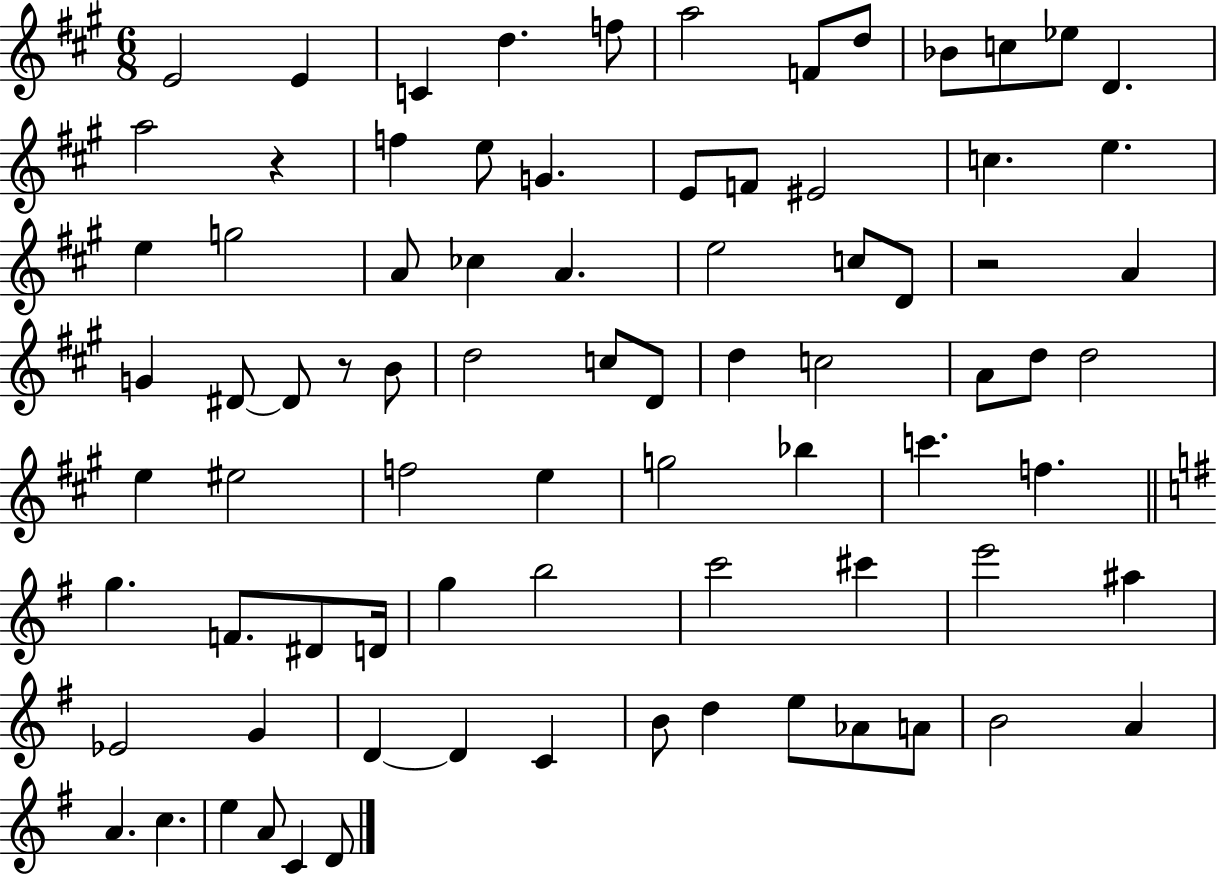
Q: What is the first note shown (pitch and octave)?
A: E4